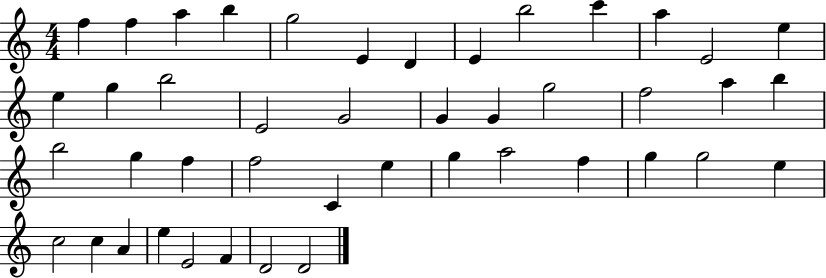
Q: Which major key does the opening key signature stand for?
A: C major